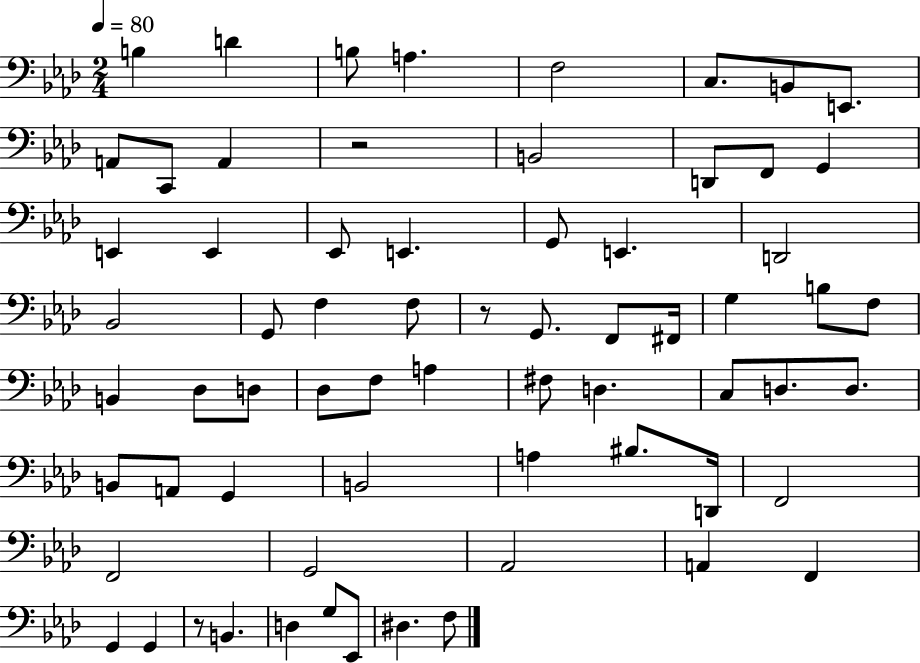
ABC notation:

X:1
T:
M:2/4
L:1/8
Q:1/4=80
K:Ab clef=bass
=B,2 =D2 | =B, =A,3 | F,4 | C,3/2 =B,, =E,,3/2 |
=A,, C,, =A,,2 | z4 | =B,,4 | =D,, F,, G,,2 |
=E,,2 =E,,2 | E,, =E,,3 | G,, =E,,3 | =D,,4 |
B,,4 | G,, F,2 F, | z G,,3/2 F,, ^F,,/2 | G,2 =B, F, |
=B,,2 D, =D, | D, F, =A,2 | ^F, =D,3 | C, =D,3/2 =D,3/2 |
=B,, =A,, G,,2 | =B,,4 | =A,2 ^B,3/2 =D,,/2 | F,,4 |
F,,4 | G,,4 | A,,4 | =A,,2 F,,2 |
G,,2 G,,2 | z =B,,3 | =D,2 G, E,, | ^D,3 F, |]